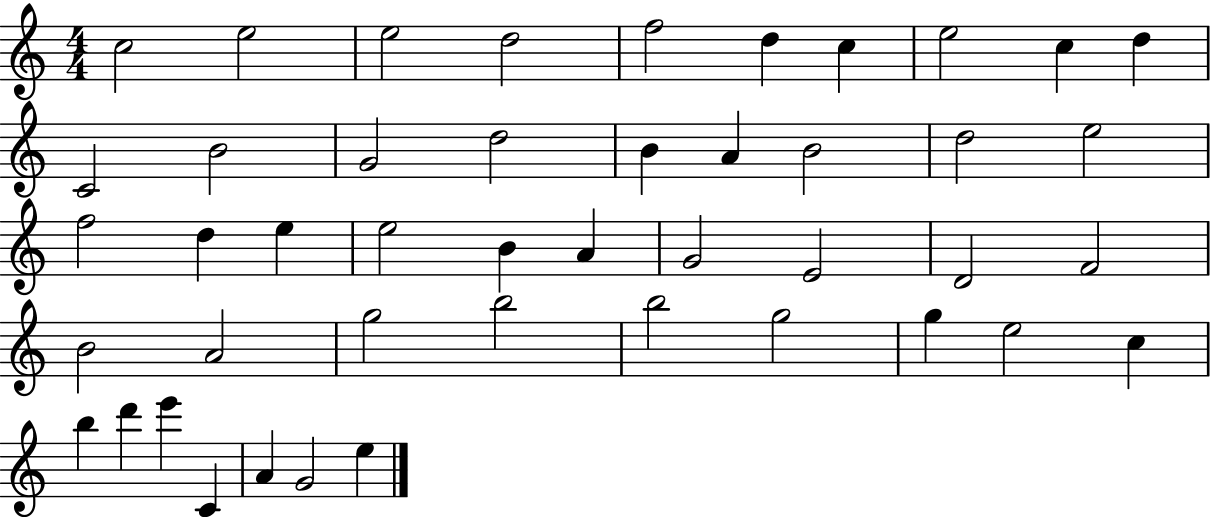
C5/h E5/h E5/h D5/h F5/h D5/q C5/q E5/h C5/q D5/q C4/h B4/h G4/h D5/h B4/q A4/q B4/h D5/h E5/h F5/h D5/q E5/q E5/h B4/q A4/q G4/h E4/h D4/h F4/h B4/h A4/h G5/h B5/h B5/h G5/h G5/q E5/h C5/q B5/q D6/q E6/q C4/q A4/q G4/h E5/q